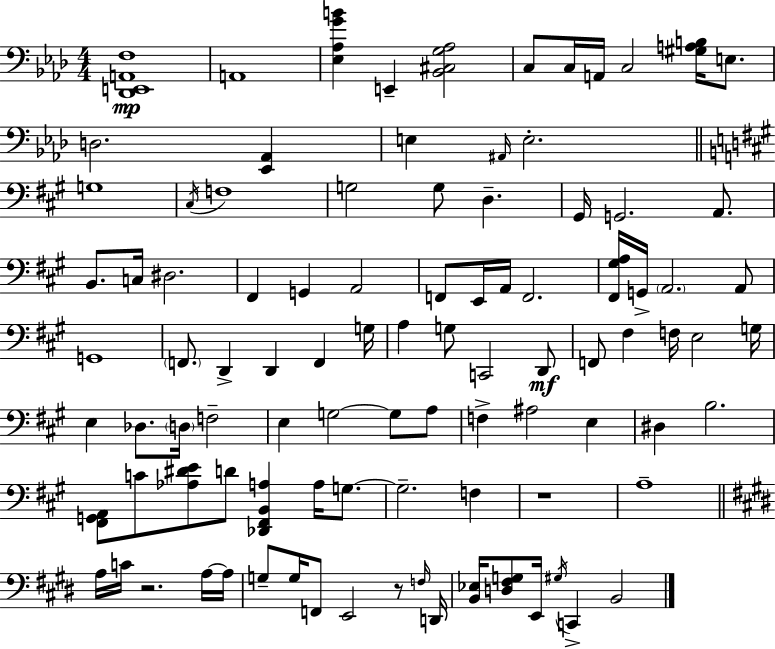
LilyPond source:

{
  \clef bass
  \numericTimeSignature
  \time 4/4
  \key f \minor
  <des, e, a, f>1\mp | a,1 | <ees aes g' b'>4 e,4-- <bes, cis g aes>2 | c8 c16 a,16 c2 <gis a b>16 e8. | \break d2. <ees, aes,>4 | e4 \grace { ais,16 } e2.-. | \bar "||" \break \key a \major g1 | \acciaccatura { cis16 } f1 | g2 g8 d4.-- | gis,16 g,2. a,8. | \break b,8. c16 dis2. | fis,4 g,4 a,2 | f,8 e,16 a,16 f,2. | <fis, gis a>16 g,16-> \parenthesize a,2. a,8 | \break g,1 | \parenthesize f,8. d,4-> d,4 f,4 g16 | a4 g8 c,2 d,8\mf | f,8 fis4 f16 e2 g16 | \break e4 des8. \parenthesize d16 f2-- | e4 g2~ g8 a8 | f4-> ais2 e4 | dis4 b2. | \break <fis, g, a,>8 c'8 <aes dis' e'>8 d'8 <des, fis, b, a>4 a16 g8.~ | g2.-- f4 | r1 | a1-- | \break \bar "||" \break \key e \major a16 c'16 r2. a16~ a16 | g8-- g16 f,8 e,2 r8 \grace { f16 } d,16 | <b, ees>16 <d fis g>8 e,16 \acciaccatura { gis16 } c,4-> b,2 | \bar "|."
}